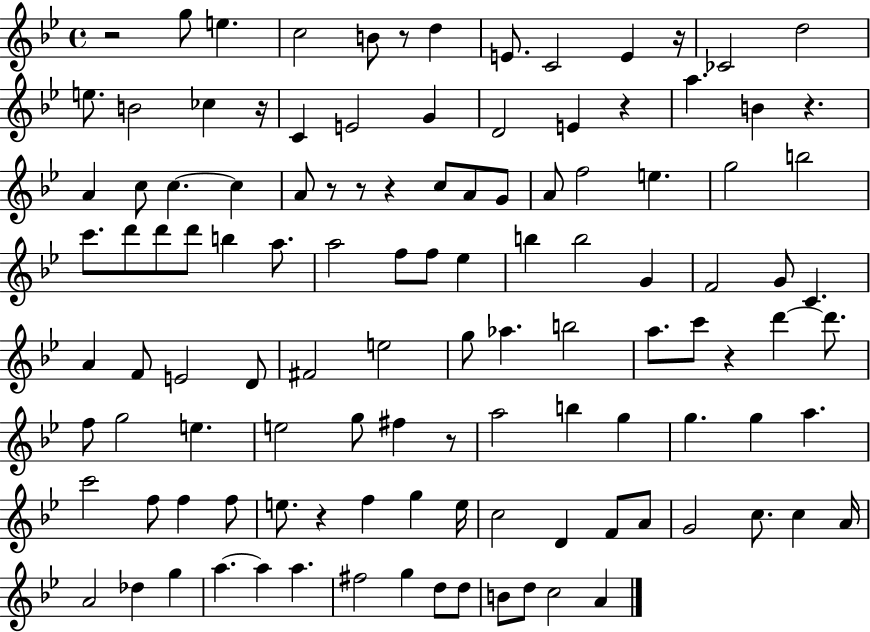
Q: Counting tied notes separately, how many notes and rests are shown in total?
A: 116